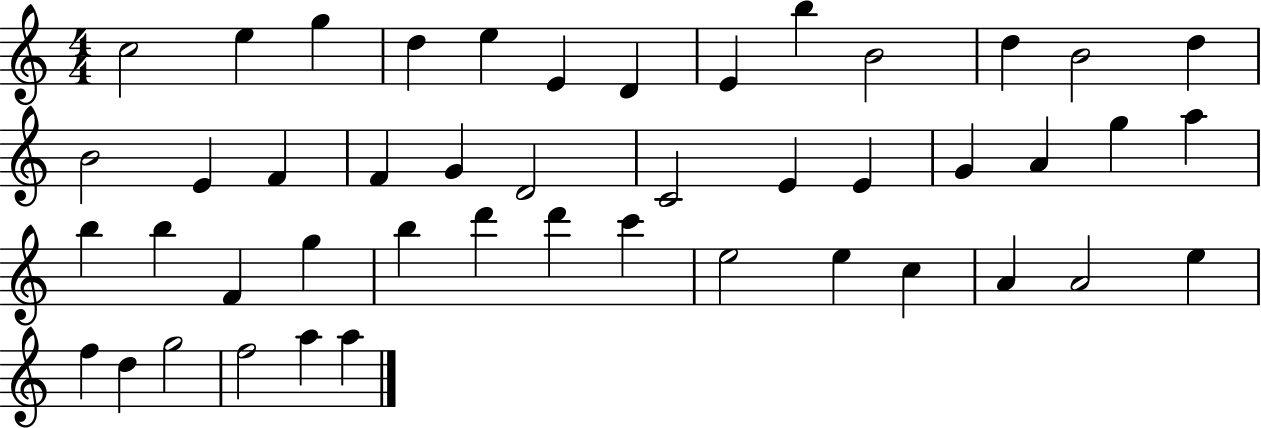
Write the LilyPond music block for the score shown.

{
  \clef treble
  \numericTimeSignature
  \time 4/4
  \key c \major
  c''2 e''4 g''4 | d''4 e''4 e'4 d'4 | e'4 b''4 b'2 | d''4 b'2 d''4 | \break b'2 e'4 f'4 | f'4 g'4 d'2 | c'2 e'4 e'4 | g'4 a'4 g''4 a''4 | \break b''4 b''4 f'4 g''4 | b''4 d'''4 d'''4 c'''4 | e''2 e''4 c''4 | a'4 a'2 e''4 | \break f''4 d''4 g''2 | f''2 a''4 a''4 | \bar "|."
}